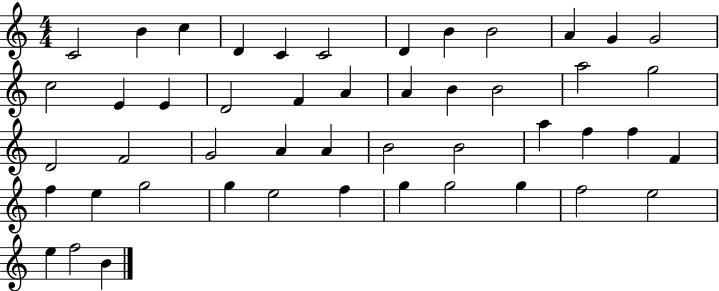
{
  \clef treble
  \numericTimeSignature
  \time 4/4
  \key c \major
  c'2 b'4 c''4 | d'4 c'4 c'2 | d'4 b'4 b'2 | a'4 g'4 g'2 | \break c''2 e'4 e'4 | d'2 f'4 a'4 | a'4 b'4 b'2 | a''2 g''2 | \break d'2 f'2 | g'2 a'4 a'4 | b'2 b'2 | a''4 f''4 f''4 f'4 | \break f''4 e''4 g''2 | g''4 e''2 f''4 | g''4 g''2 g''4 | f''2 e''2 | \break e''4 f''2 b'4 | \bar "|."
}